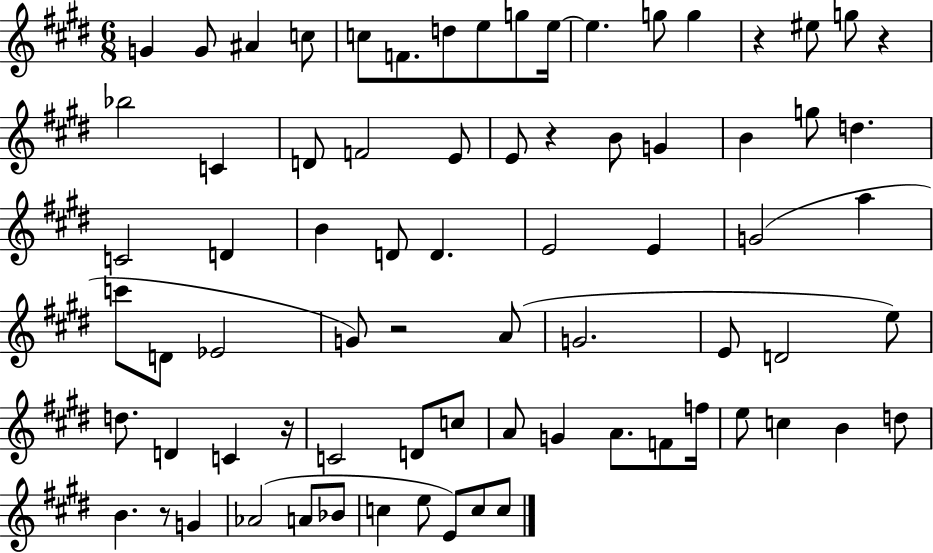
{
  \clef treble
  \numericTimeSignature
  \time 6/8
  \key e \major
  g'4 g'8 ais'4 c''8 | c''8 f'8. d''8 e''8 g''8 e''16~ | e''4. g''8 g''4 | r4 eis''8 g''8 r4 | \break bes''2 c'4 | d'8 f'2 e'8 | e'8 r4 b'8 g'4 | b'4 g''8 d''4. | \break c'2 d'4 | b'4 d'8 d'4. | e'2 e'4 | g'2( a''4 | \break c'''8 d'8 ees'2 | g'8) r2 a'8( | g'2. | e'8 d'2 e''8) | \break d''8. d'4 c'4 r16 | c'2 d'8 c''8 | a'8 g'4 a'8. f'8 f''16 | e''8 c''4 b'4 d''8 | \break b'4. r8 g'4 | aes'2( a'8 bes'8 | c''4 e''8 e'8) c''8 c''8 | \bar "|."
}